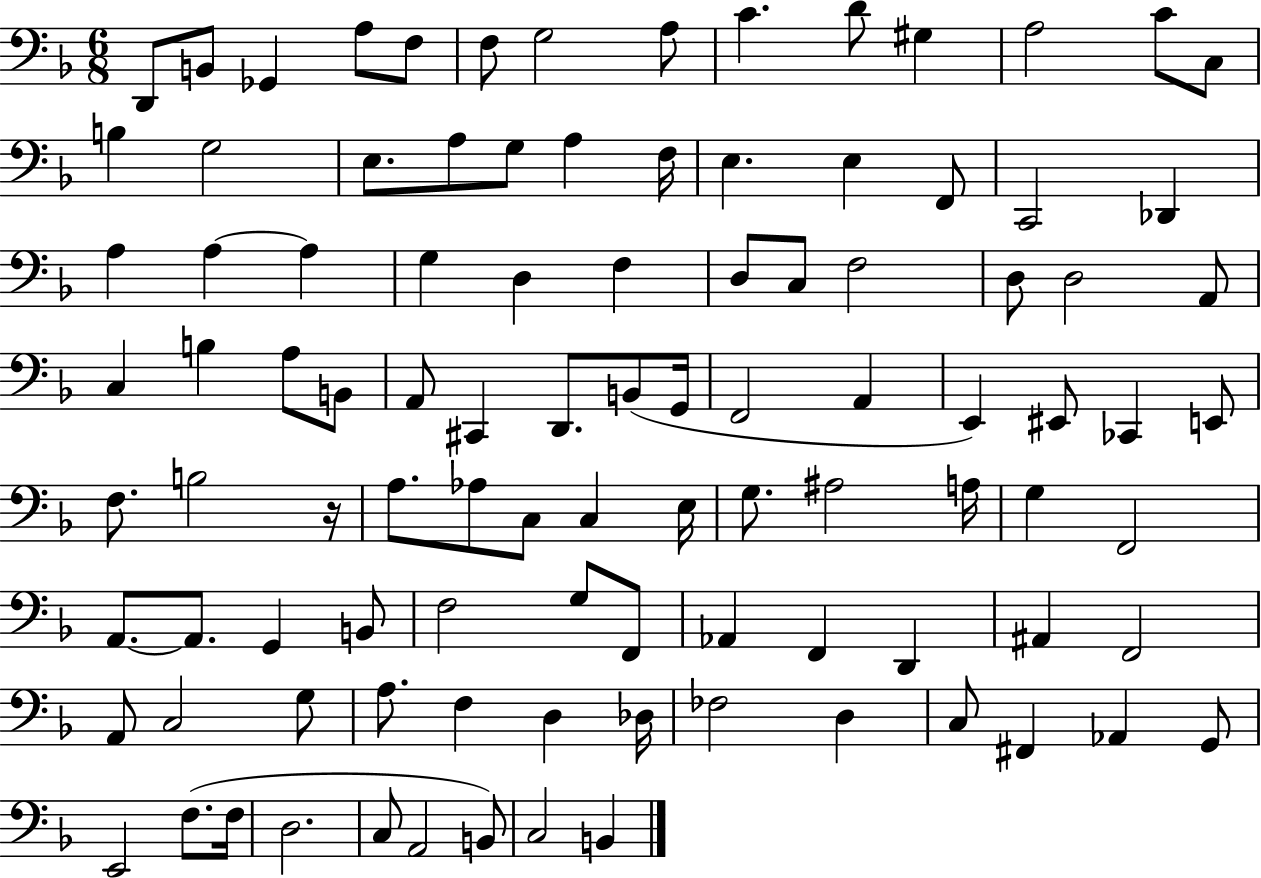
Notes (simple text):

D2/e B2/e Gb2/q A3/e F3/e F3/e G3/h A3/e C4/q. D4/e G#3/q A3/h C4/e C3/e B3/q G3/h E3/e. A3/e G3/e A3/q F3/s E3/q. E3/q F2/e C2/h Db2/q A3/q A3/q A3/q G3/q D3/q F3/q D3/e C3/e F3/h D3/e D3/h A2/e C3/q B3/q A3/e B2/e A2/e C#2/q D2/e. B2/e G2/s F2/h A2/q E2/q E#2/e Cb2/q E2/e F3/e. B3/h R/s A3/e. Ab3/e C3/e C3/q E3/s G3/e. A#3/h A3/s G3/q F2/h A2/e. A2/e. G2/q B2/e F3/h G3/e F2/e Ab2/q F2/q D2/q A#2/q F2/h A2/e C3/h G3/e A3/e. F3/q D3/q Db3/s Fb3/h D3/q C3/e F#2/q Ab2/q G2/e E2/h F3/e. F3/s D3/h. C3/e A2/h B2/e C3/h B2/q